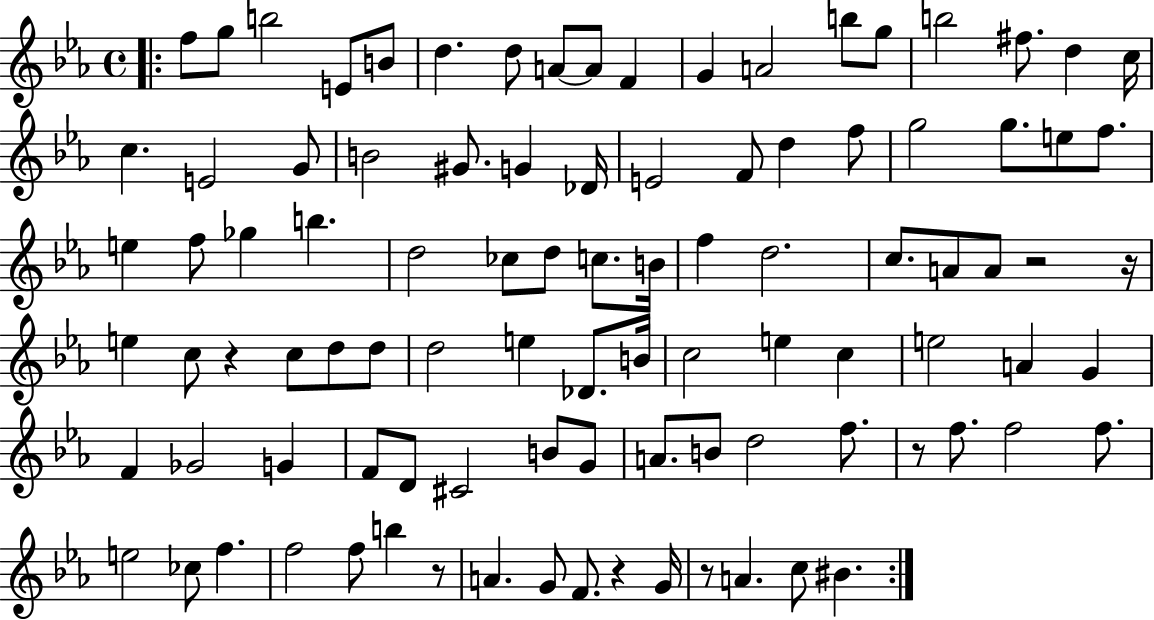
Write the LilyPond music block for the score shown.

{
  \clef treble
  \time 4/4
  \defaultTimeSignature
  \key ees \major
  \repeat volta 2 { \bar ".|:" f''8 g''8 b''2 e'8 b'8 | d''4. d''8 a'8~ a'8 f'4 | g'4 a'2 b''8 g''8 | b''2 fis''8. d''4 c''16 | \break c''4. e'2 g'8 | b'2 gis'8. g'4 des'16 | e'2 f'8 d''4 f''8 | g''2 g''8. e''8 f''8. | \break e''4 f''8 ges''4 b''4. | d''2 ces''8 d''8 c''8. b'16 | f''4 d''2. | c''8. a'8 a'8 r2 r16 | \break e''4 c''8 r4 c''8 d''8 d''8 | d''2 e''4 des'8. b'16 | c''2 e''4 c''4 | e''2 a'4 g'4 | \break f'4 ges'2 g'4 | f'8 d'8 cis'2 b'8 g'8 | a'8. b'8 d''2 f''8. | r8 f''8. f''2 f''8. | \break e''2 ces''8 f''4. | f''2 f''8 b''4 r8 | a'4. g'8 f'8. r4 g'16 | r8 a'4. c''8 bis'4. | \break }
}